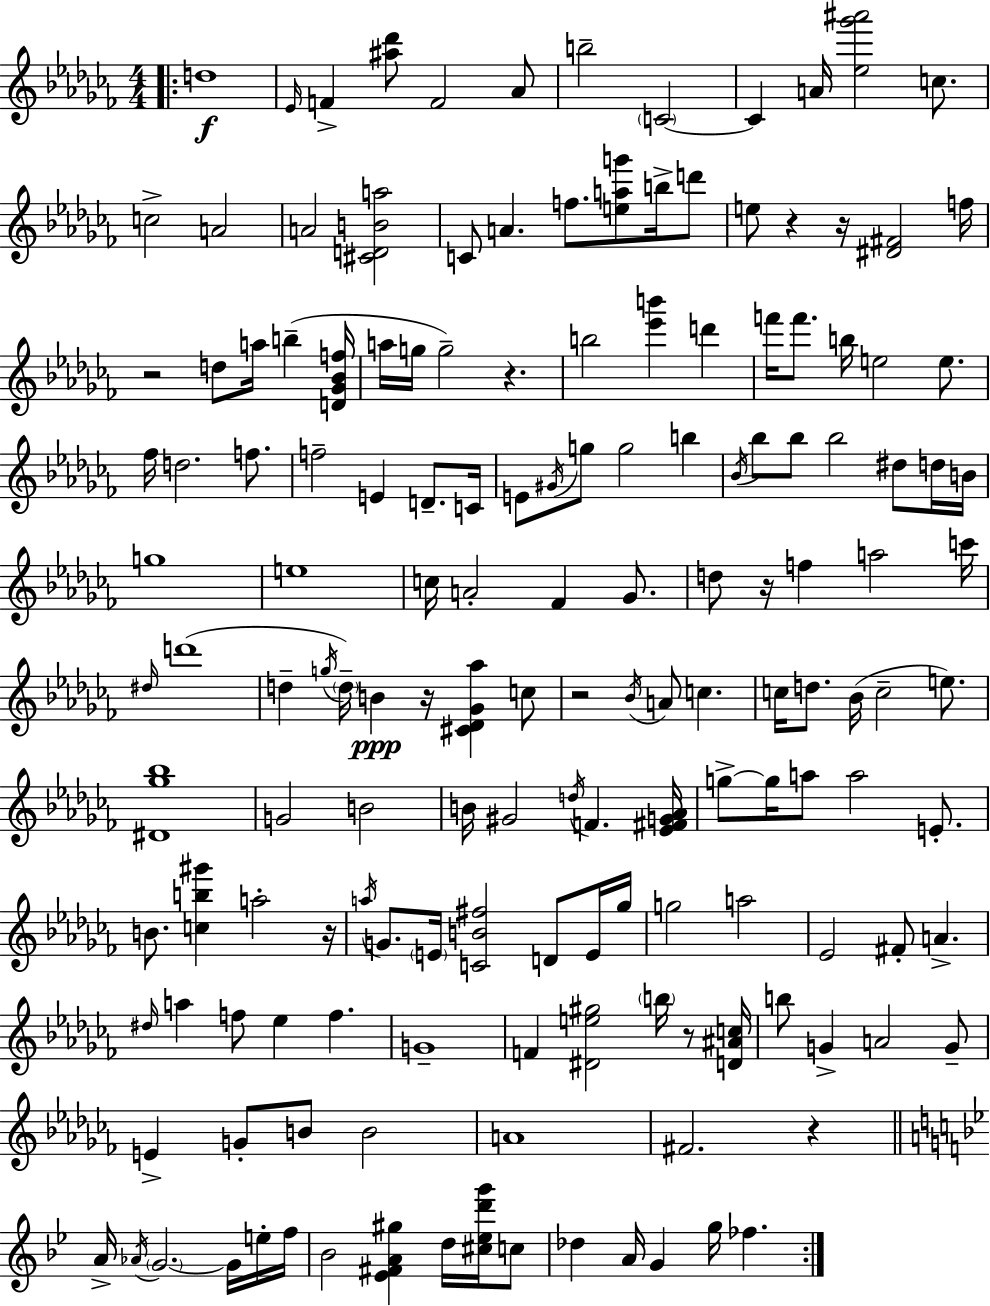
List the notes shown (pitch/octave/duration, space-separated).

D5/w {Eb4/s} F4/q [A#5,Db6]/e F4/h Ab4/e B5/h C4/h C4/q A4/s [Eb5,Gb6,A#6]/h C5/e. C5/h A4/h A4/h [C#4,D4,B4,A5]/h C4/e A4/q. F5/e. [E5,A5,G6]/e B5/s D6/e E5/e R/q R/s [D#4,F#4]/h F5/s R/h D5/e A5/s B5/q [D4,Gb4,Bb4,F5]/s A5/s G5/s G5/h R/q. B5/h [Eb6,B6]/q D6/q F6/s F6/e. B5/s E5/h E5/e. Fb5/s D5/h. F5/e. F5/h E4/q D4/e. C4/s E4/e {G#4/s} G5/e G5/h B5/q {Bb4/s} Bb5/e Bb5/e Bb5/h D#5/e D5/s B4/s G5/w E5/w C5/s A4/h Fb4/q Gb4/e. D5/e R/s F5/q A5/h C6/s {D#5/s} D6/w D5/q {G5/s} D5/s B4/q R/s [C#4,Db4,Gb4,Ab5]/q C5/e R/h {Bb4/s} A4/e C5/q. C5/s D5/e. Bb4/s C5/h E5/e. [D#4,Gb5,Bb5]/w G4/h B4/h B4/s G#4/h {D5/s} F4/q. [Eb4,F#4,G4,Ab4]/s G5/e G5/s A5/e A5/h E4/e. B4/e. [C5,B5,G#6]/q A5/h R/s {A5/s} G4/e. E4/s [C4,B4,F#5]/h D4/e E4/s Gb5/s G5/h A5/h Eb4/h F#4/e A4/q. {D#5/s} A5/q F5/e Eb5/q F5/q. G4/w F4/q [D#4,E5,G#5]/h B5/s R/e [D4,A#4,C5]/s B5/e G4/q A4/h G4/e E4/q G4/e B4/e B4/h A4/w F#4/h. R/q A4/s {Ab4/s} G4/h. G4/s E5/s F5/s Bb4/h [Eb4,F#4,A4,G#5]/q D5/s [C#5,Eb5,D6,G6]/s C5/e Db5/q A4/s G4/q G5/s Fb5/q.